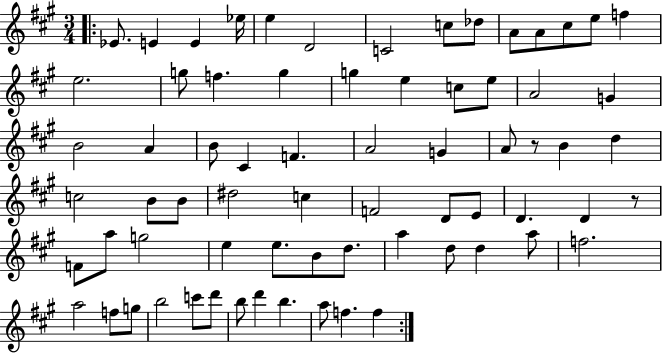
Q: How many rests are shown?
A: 2